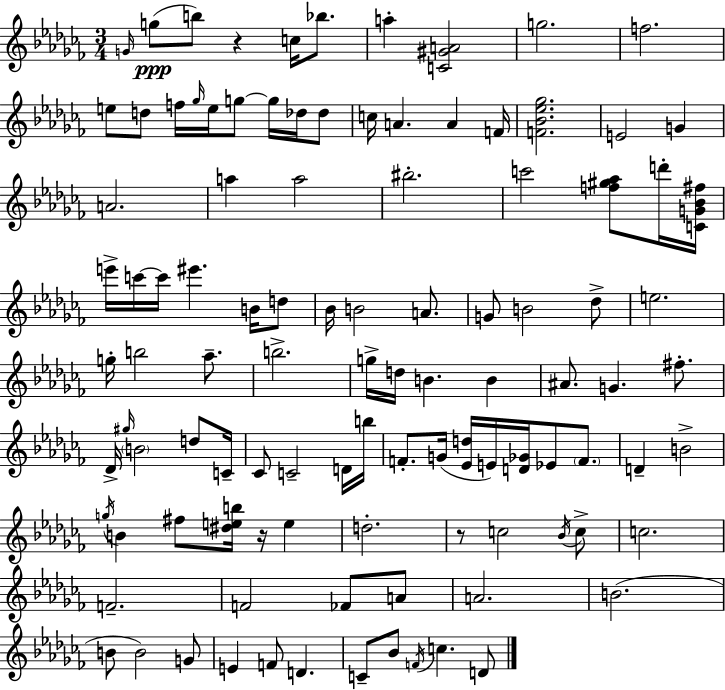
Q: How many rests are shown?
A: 3